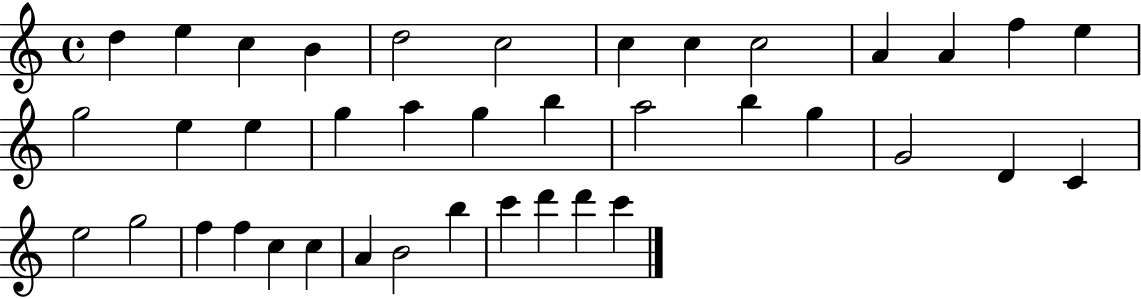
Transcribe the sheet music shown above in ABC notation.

X:1
T:
M:C
L:1/8
K:C
d2 e2 c2 B2 | d4 c4 | c2 c2 c4 | A2 A2 f2 e2 |
g4 e2 e2 | g2 a2 g2 b2 | a4 b2 g2 | G4 D2 C2 |
e4 g4 | f2 f2 c2 c2 | A2 B4 b2 | c'2 d'2 d'2 c'2 |]